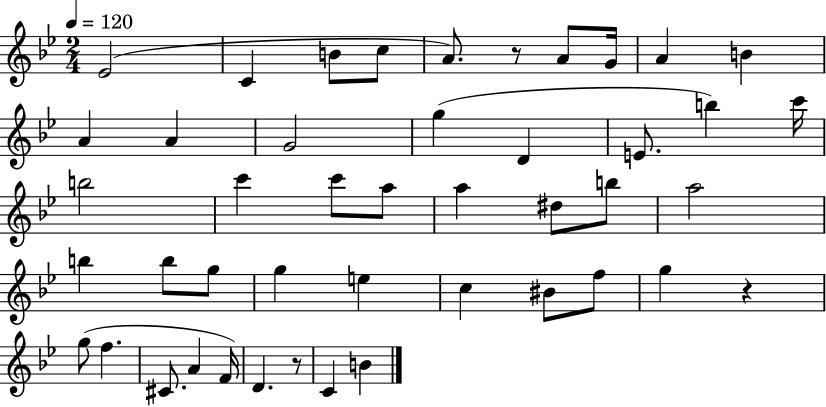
X:1
T:
M:2/4
L:1/8
Q:1/4=120
K:Bb
(E4 | C2 =B c | A3/2) z A G/2 | A2 =B2 |
A2 A2 | G4 | (g2 D2 | =E3/2 =b2) c'/2 |
=b4 | c'2 c' a | a2 ^d =b | a4 |
=b2 =b g | g2 =e2 | c2 ^B f | g2 z2 |
(g f3 | ^C3/2 A2 F/2) | D3 z | C2 =B2 |]